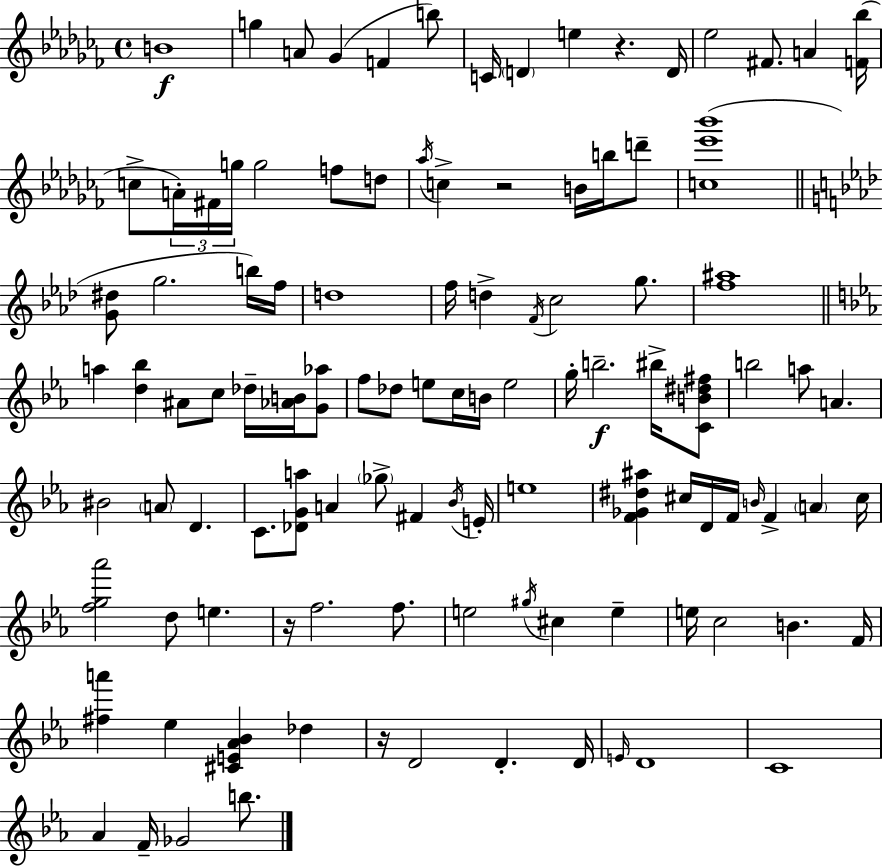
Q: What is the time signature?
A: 4/4